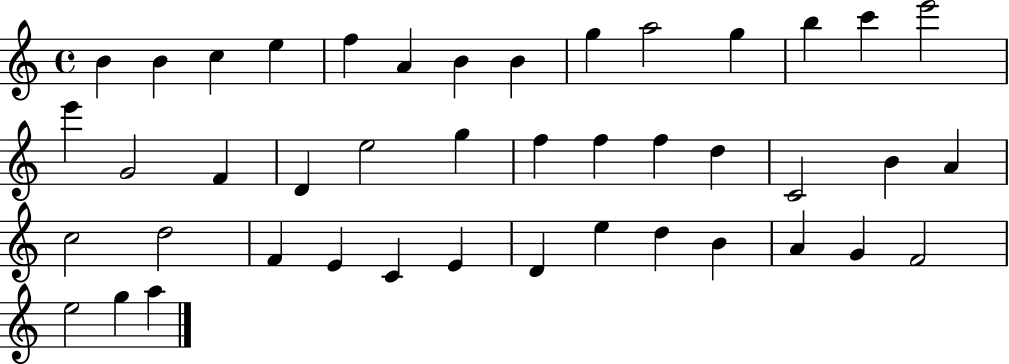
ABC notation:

X:1
T:
M:C
L:1/8
K:C
B2 B2 c2 e2 | f2 A2 B2 B2 | g2 a4 g2 | b2 c'2 e'4 |
e'2 G4 F2 | D2 e4 g2 | f2 f2 f2 d2 | C4 B2 A2 |
c4 d4 | F2 E2 C2 E2 | D2 e2 d2 B2 | A2 G2 F4 |
e4 g2 a2 |]